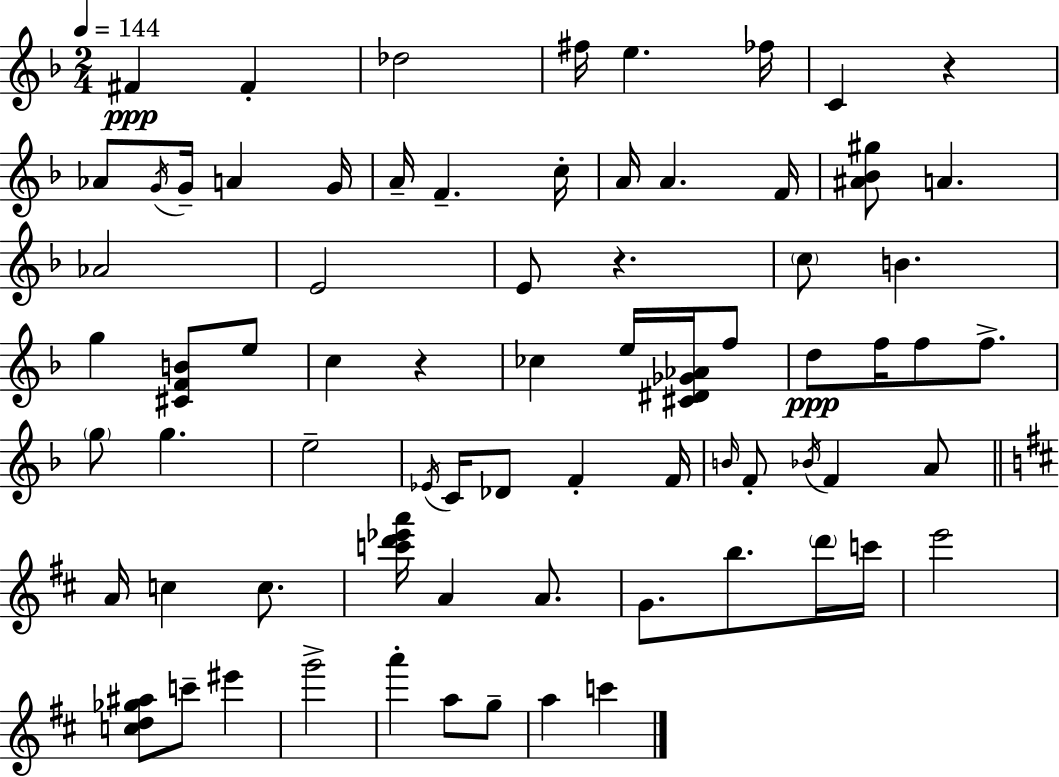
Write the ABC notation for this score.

X:1
T:
M:2/4
L:1/8
Q:1/4=144
K:F
!ppp!^F2 .^F2 | _d4 | ^f/2 e3 _f/2 | C2 z2 |
_A {/G/2} !tenuto!G/2 =A2 G/2 | !tenuto!A/2 !tenuto!F3 .c/2 | A/2 A3 F/2 | [^AB^g] =A3 |
_A4 | E4 | E z3 | c =B3 |
g2 [^CF=B] e | c2 z2 | _c2 e/2 [^C^D_G_A]/2 f | !ppp!d f/2 f !accent!f3/2 |
g g3 | !tenuto!e4 | {/_E/2} C/2 _D .F2 F/2 | {=B/2} .F {/_B/2} F2 A ||
K:D
A/2 =c2 =c3/2 | [=c'd'_e'a']/2 A2 A3/2 | G3/2 b3/2 d'/2 =c'/2 | e'4 |
[=cd_g^a] !tenuto!=c' ^e'2 | !accent!g'4 | .a'2 a !tenuto!g | a2 =c'2 |]